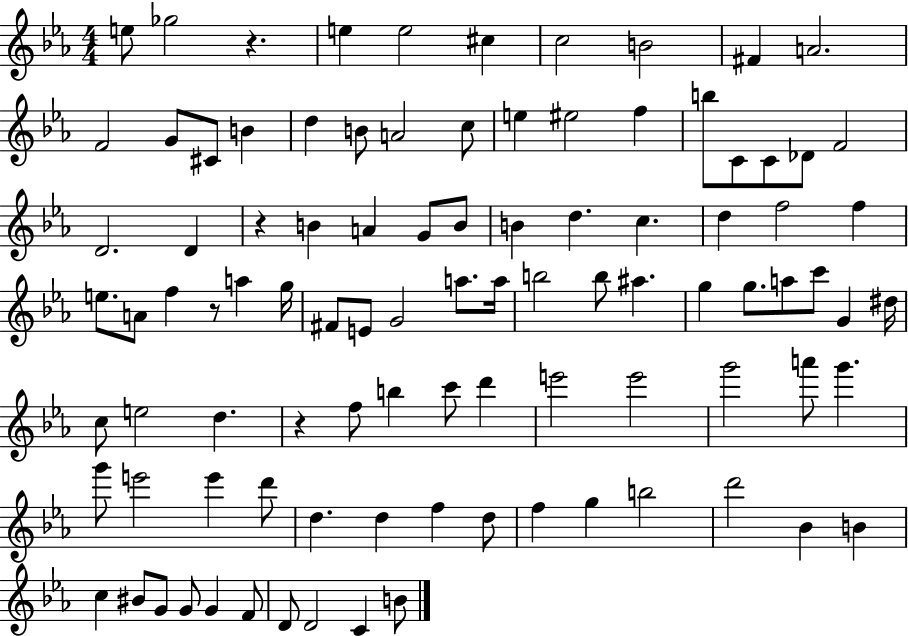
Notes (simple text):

E5/e Gb5/h R/q. E5/q E5/h C#5/q C5/h B4/h F#4/q A4/h. F4/h G4/e C#4/e B4/q D5/q B4/e A4/h C5/e E5/q E#5/h F5/q B5/e C4/e C4/e Db4/e F4/h D4/h. D4/q R/q B4/q A4/q G4/e B4/e B4/q D5/q. C5/q. D5/q F5/h F5/q E5/e. A4/e F5/q R/e A5/q G5/s F#4/e E4/e G4/h A5/e. A5/s B5/h B5/e A#5/q. G5/q G5/e. A5/e C6/e G4/q D#5/s C5/e E5/h D5/q. R/q F5/e B5/q C6/e D6/q E6/h E6/h G6/h A6/e G6/q. G6/e E6/h E6/q D6/e D5/q. D5/q F5/q D5/e F5/q G5/q B5/h D6/h Bb4/q B4/q C5/q B#4/e G4/e G4/e G4/q F4/e D4/e D4/h C4/q B4/e